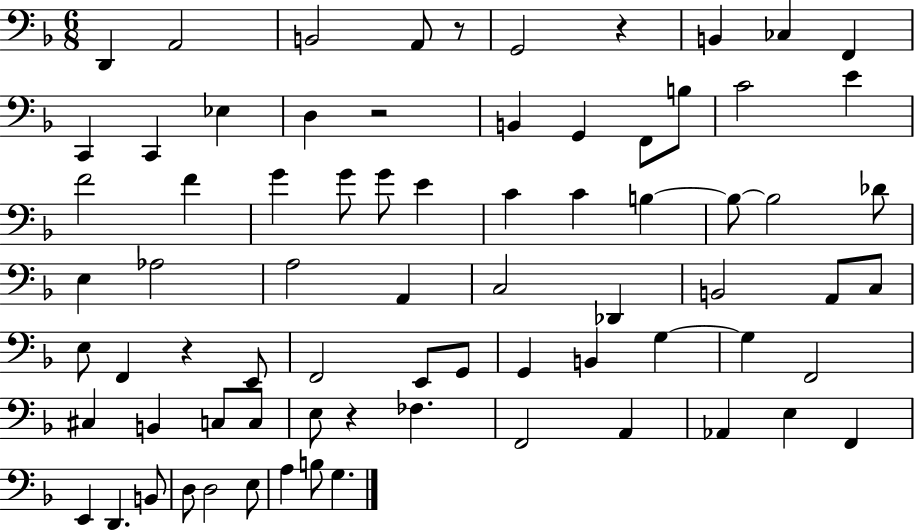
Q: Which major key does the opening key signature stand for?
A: F major